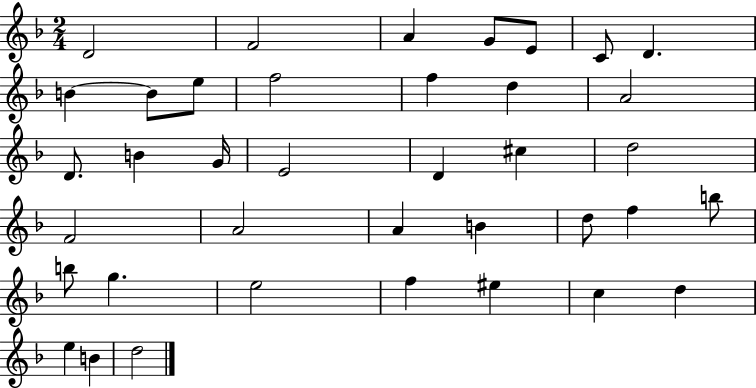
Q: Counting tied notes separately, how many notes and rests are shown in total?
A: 38